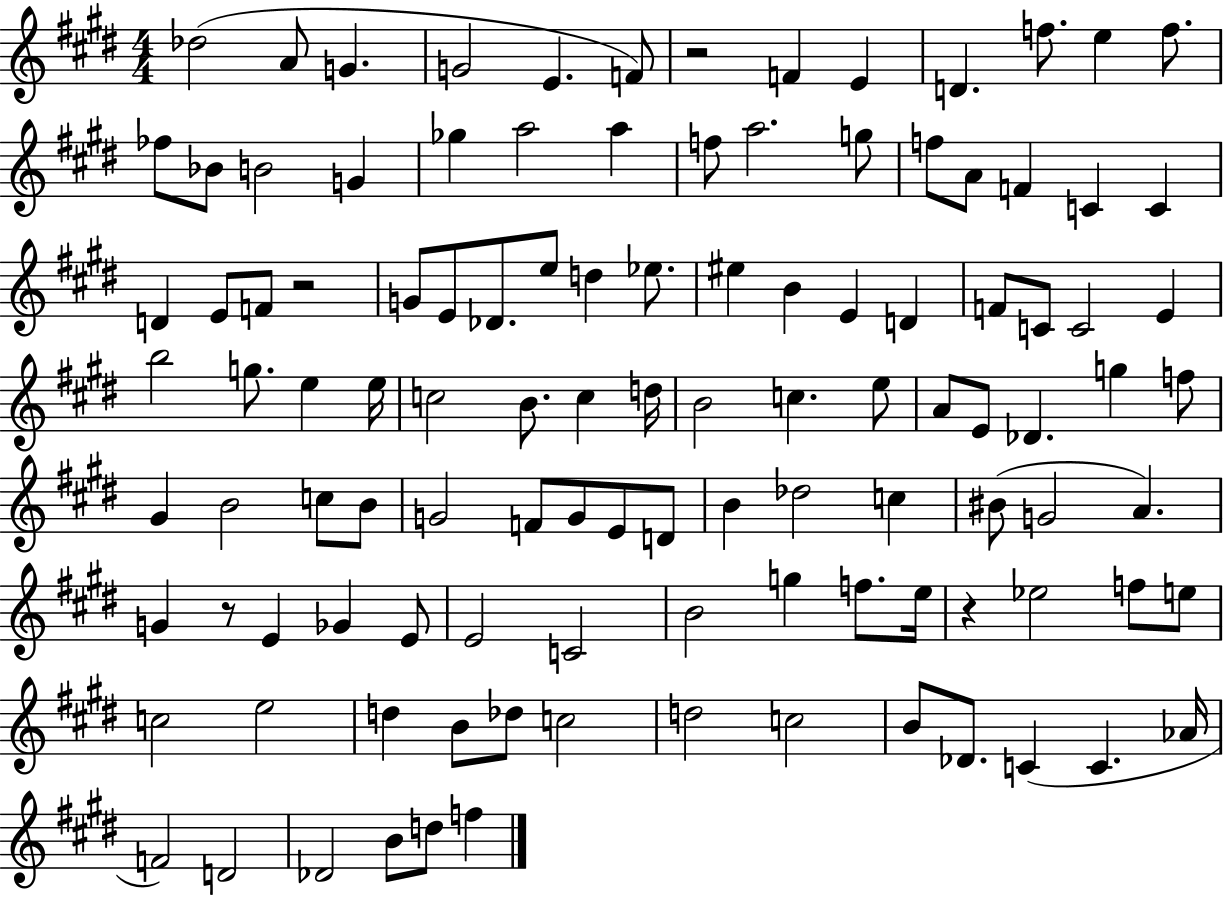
X:1
T:
M:4/4
L:1/8
K:E
(_d4 A =G3 | =G4 E3 =F) | z4 =F2 E2 | =D3 =f3/2 e2 =f3/2 |
_f _B =B4 =G2 | _g2 a4 a2 | =f a6 =g | =f A =F2 =C2 =C2 |
=D2 E =F z4 | =G E _D3/2 e =d2 _e3/2 | ^e2 B2 =E2 =D2 | =F =C =C4 E2 |
b4 =g3/2 e2 e/2 | =c4 B3/2 =c2 =d/2 | B4 =c3 e | A E _D3 =g2 =f |
G2 B4 =c B | =G4 =F =G E =D | B2 _d4 =c2 | (^B =G4 A3) |
=G2 z E2 _G2 E | E4 =C4 | B4 =g2 =f3/2 e/2 | z2 _e4 =f =e |
=c4 e4 | =d2 B _d =c4 | =d4 =c4 | B _D3/2 (=C2 =C3 _A/2 |
=F4) =D4 | _D4 B =d =f2 |]